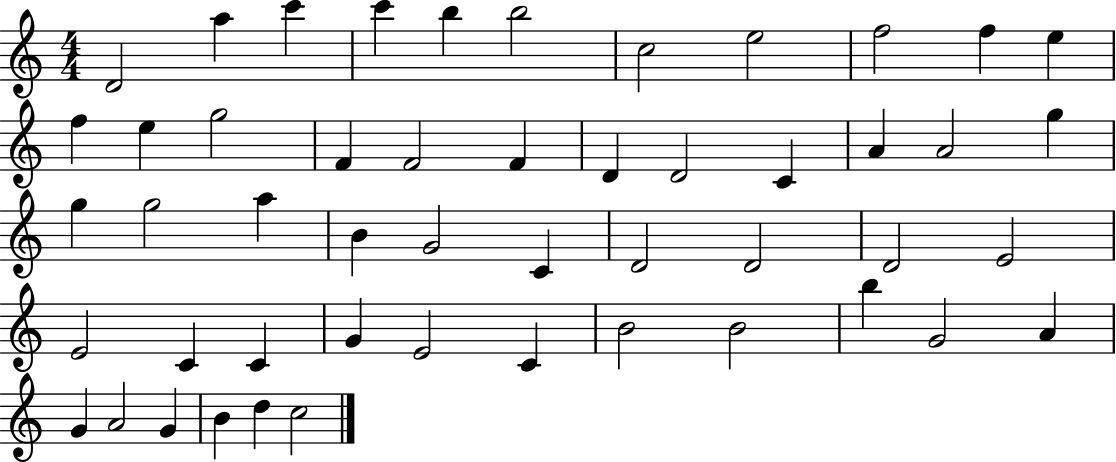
{
  \clef treble
  \numericTimeSignature
  \time 4/4
  \key c \major
  d'2 a''4 c'''4 | c'''4 b''4 b''2 | c''2 e''2 | f''2 f''4 e''4 | \break f''4 e''4 g''2 | f'4 f'2 f'4 | d'4 d'2 c'4 | a'4 a'2 g''4 | \break g''4 g''2 a''4 | b'4 g'2 c'4 | d'2 d'2 | d'2 e'2 | \break e'2 c'4 c'4 | g'4 e'2 c'4 | b'2 b'2 | b''4 g'2 a'4 | \break g'4 a'2 g'4 | b'4 d''4 c''2 | \bar "|."
}